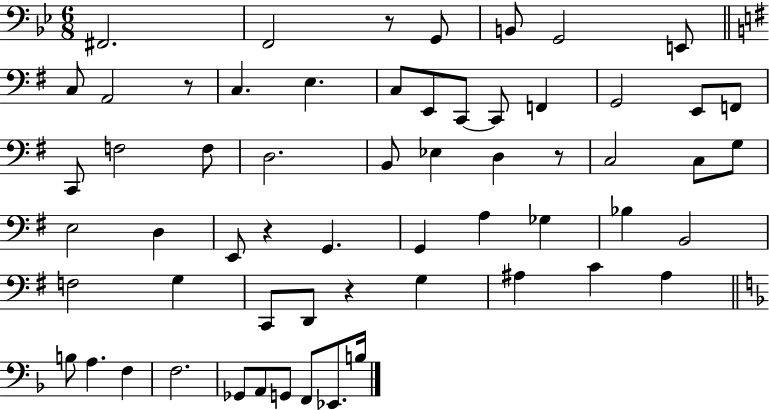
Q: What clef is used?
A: bass